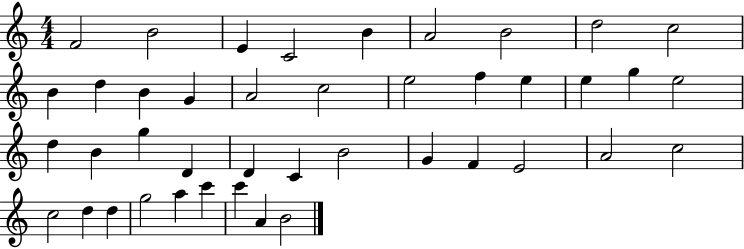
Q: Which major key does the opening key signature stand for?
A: C major